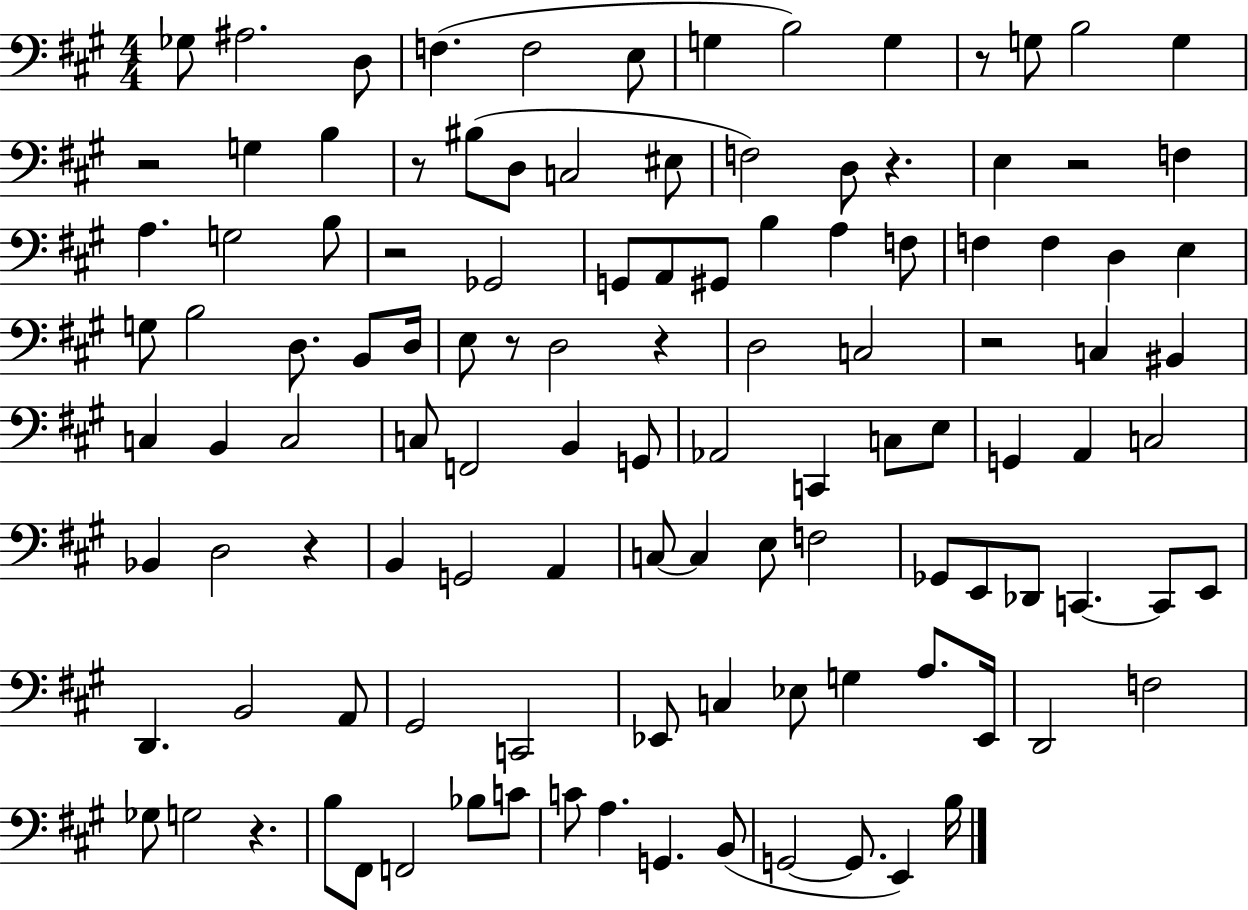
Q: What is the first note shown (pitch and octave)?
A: Gb3